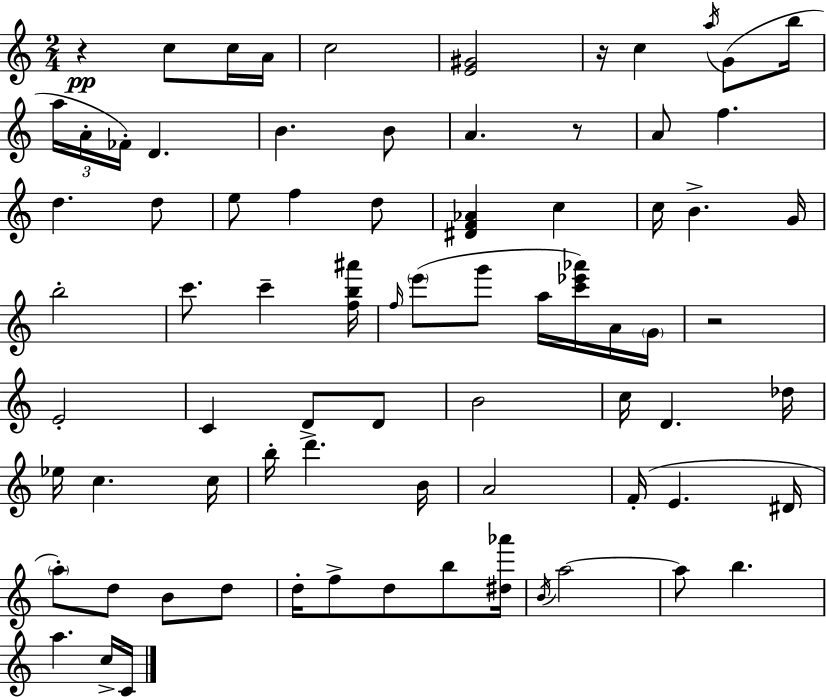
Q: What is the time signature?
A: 2/4